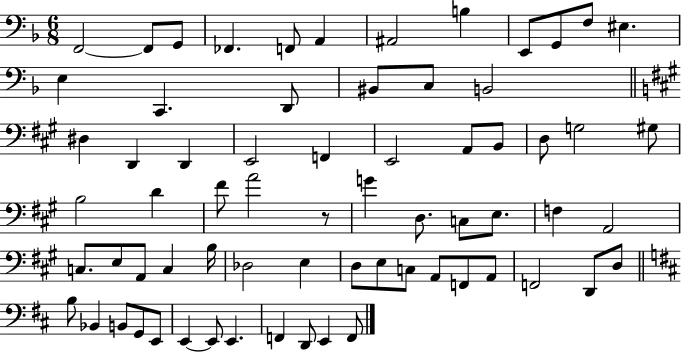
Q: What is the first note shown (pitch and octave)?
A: F2